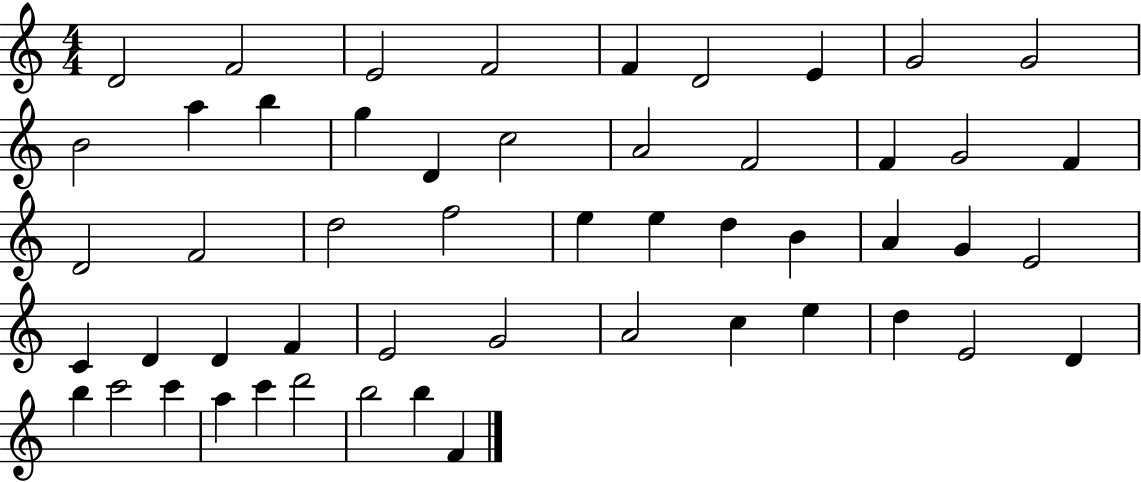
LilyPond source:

{
  \clef treble
  \numericTimeSignature
  \time 4/4
  \key c \major
  d'2 f'2 | e'2 f'2 | f'4 d'2 e'4 | g'2 g'2 | \break b'2 a''4 b''4 | g''4 d'4 c''2 | a'2 f'2 | f'4 g'2 f'4 | \break d'2 f'2 | d''2 f''2 | e''4 e''4 d''4 b'4 | a'4 g'4 e'2 | \break c'4 d'4 d'4 f'4 | e'2 g'2 | a'2 c''4 e''4 | d''4 e'2 d'4 | \break b''4 c'''2 c'''4 | a''4 c'''4 d'''2 | b''2 b''4 f'4 | \bar "|."
}